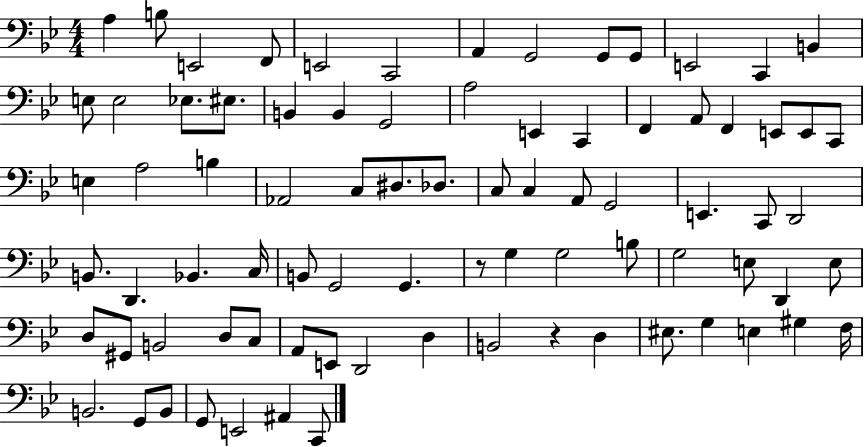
A3/q B3/e E2/h F2/e E2/h C2/h A2/q G2/h G2/e G2/e E2/h C2/q B2/q E3/e E3/h Eb3/e. E#3/e. B2/q B2/q G2/h A3/h E2/q C2/q F2/q A2/e F2/q E2/e E2/e C2/e E3/q A3/h B3/q Ab2/h C3/e D#3/e. Db3/e. C3/e C3/q A2/e G2/h E2/q. C2/e D2/h B2/e. D2/q. Bb2/q. C3/s B2/e G2/h G2/q. R/e G3/q G3/h B3/e G3/h E3/e D2/q E3/e D3/e G#2/e B2/h D3/e C3/e A2/e E2/e D2/h D3/q B2/h R/q D3/q E#3/e. G3/q E3/q G#3/q F3/s B2/h. G2/e B2/e G2/e E2/h A#2/q C2/e